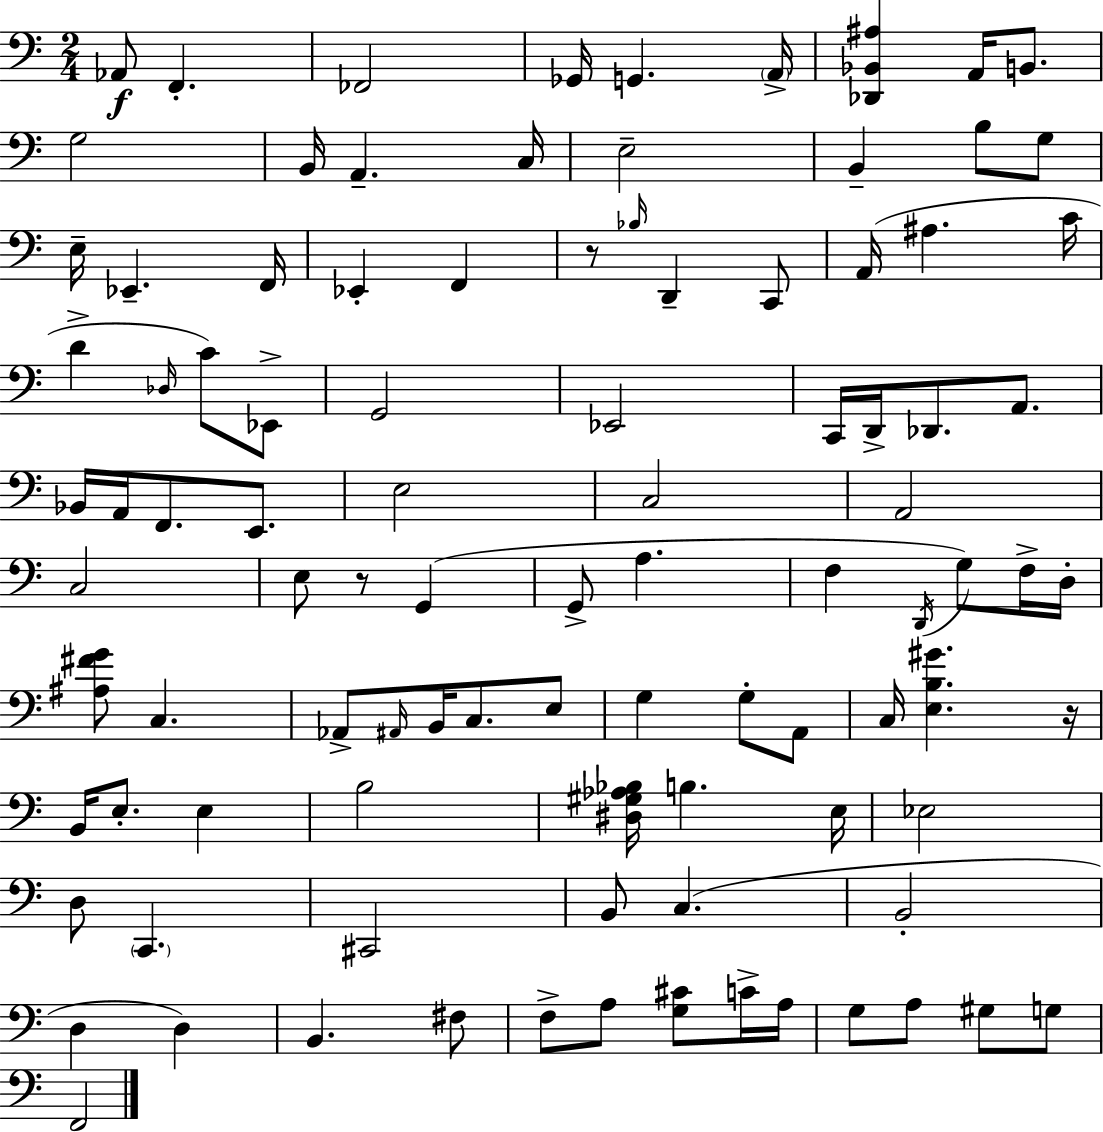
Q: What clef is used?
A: bass